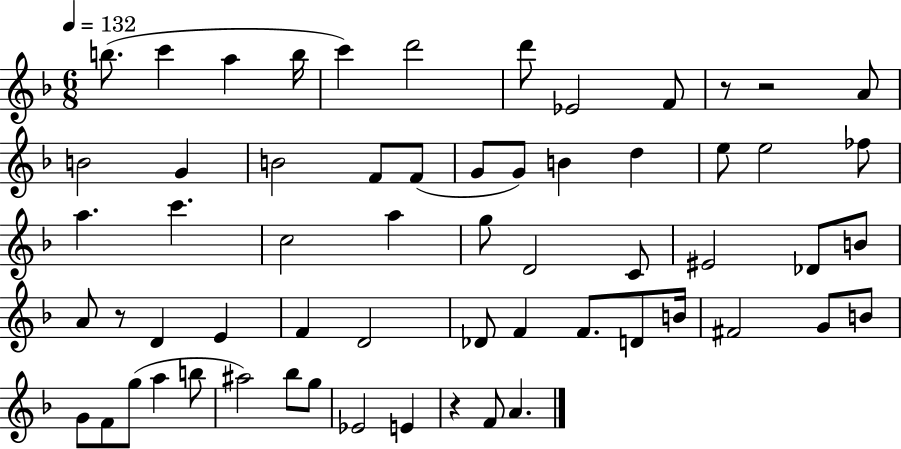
{
  \clef treble
  \numericTimeSignature
  \time 6/8
  \key f \major
  \tempo 4 = 132
  b''8.( c'''4 a''4 b''16 | c'''4) d'''2 | d'''8 ees'2 f'8 | r8 r2 a'8 | \break b'2 g'4 | b'2 f'8 f'8( | g'8 g'8) b'4 d''4 | e''8 e''2 fes''8 | \break a''4. c'''4. | c''2 a''4 | g''8 d'2 c'8 | eis'2 des'8 b'8 | \break a'8 r8 d'4 e'4 | f'4 d'2 | des'8 f'4 f'8. d'8 b'16 | fis'2 g'8 b'8 | \break g'8 f'8 g''8( a''4 b''8 | ais''2) bes''8 g''8 | ees'2 e'4 | r4 f'8 a'4. | \break \bar "|."
}